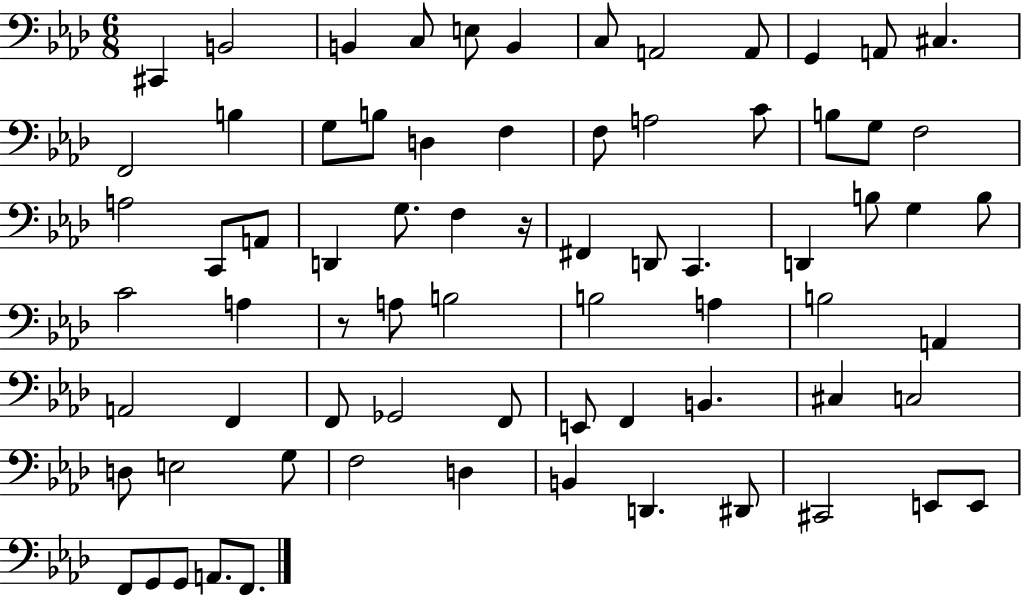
C#2/q B2/h B2/q C3/e E3/e B2/q C3/e A2/h A2/e G2/q A2/e C#3/q. F2/h B3/q G3/e B3/e D3/q F3/q F3/e A3/h C4/e B3/e G3/e F3/h A3/h C2/e A2/e D2/q G3/e. F3/q R/s F#2/q D2/e C2/q. D2/q B3/e G3/q B3/e C4/h A3/q R/e A3/e B3/h B3/h A3/q B3/h A2/q A2/h F2/q F2/e Gb2/h F2/e E2/e F2/q B2/q. C#3/q C3/h D3/e E3/h G3/e F3/h D3/q B2/q D2/q. D#2/e C#2/h E2/e E2/e F2/e G2/e G2/e A2/e. F2/e.